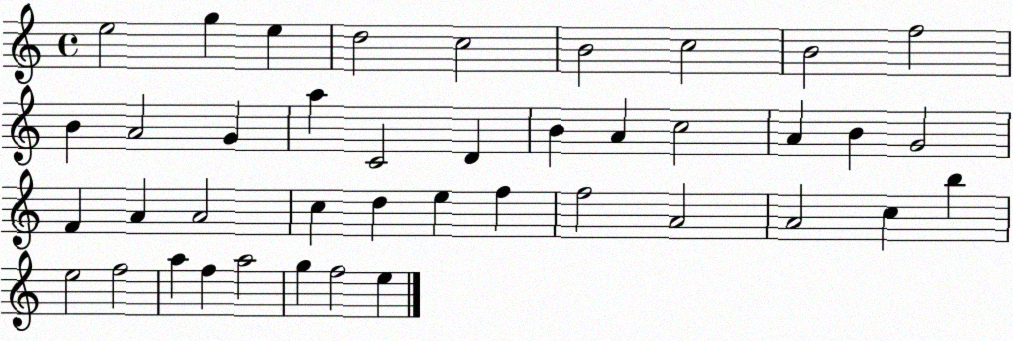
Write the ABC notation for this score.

X:1
T:
M:C
L:1/8
K:C
e4 g2 e2 | d4 c4 | B4 c4 | B4 f4 |
B2 A4 G2 | a2 C4 D2 | B2 A2 c4 | A2 B2 G4 |
F2 A2 A4 | c2 d2 e2 f2 | f4 A4 | A4 c2 b2 |
e4 f4 | a2 f2 a4 | g2 f4 e2 |]